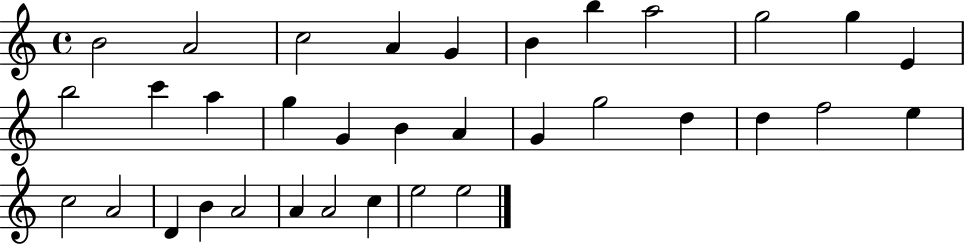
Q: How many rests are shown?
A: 0